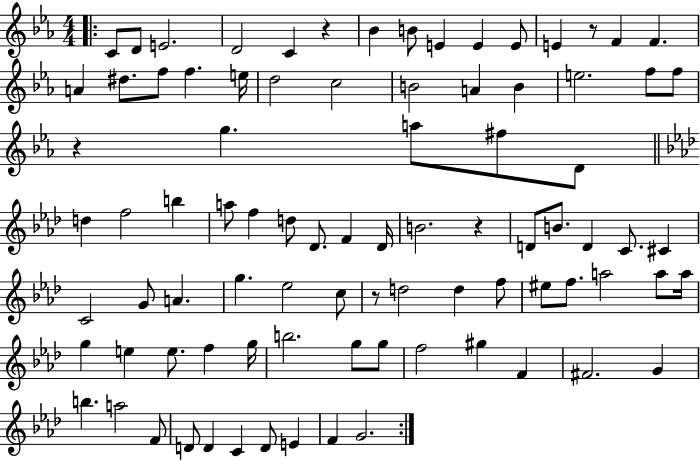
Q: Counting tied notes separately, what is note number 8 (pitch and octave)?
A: E4